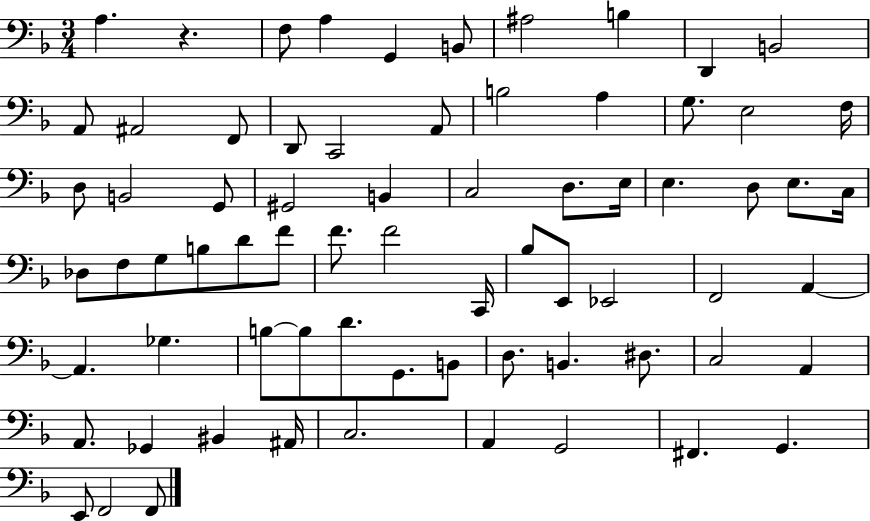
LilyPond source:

{
  \clef bass
  \numericTimeSignature
  \time 3/4
  \key f \major
  a4. r4. | f8 a4 g,4 b,8 | ais2 b4 | d,4 b,2 | \break a,8 ais,2 f,8 | d,8 c,2 a,8 | b2 a4 | g8. e2 f16 | \break d8 b,2 g,8 | gis,2 b,4 | c2 d8. e16 | e4. d8 e8. c16 | \break des8 f8 g8 b8 d'8 f'8 | f'8. f'2 c,16 | bes8 e,8 ees,2 | f,2 a,4~ | \break a,4. ges4. | b8~ b8 d'8. g,8. b,8 | d8. b,4. dis8. | c2 a,4 | \break a,8. ges,4 bis,4 ais,16 | c2. | a,4 g,2 | fis,4. g,4. | \break e,8 f,2 f,8 | \bar "|."
}